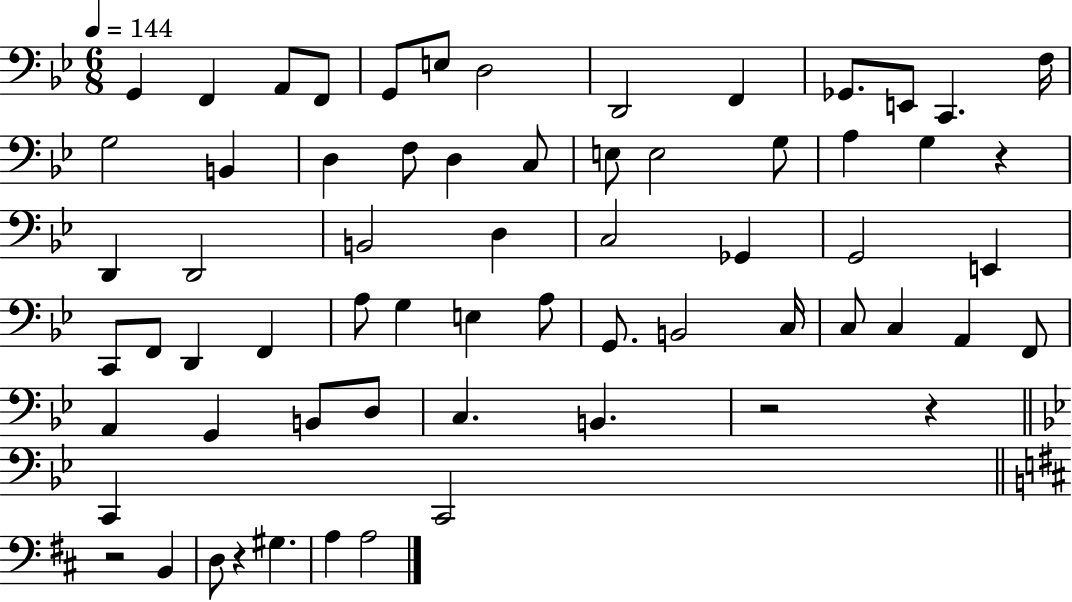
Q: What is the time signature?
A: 6/8